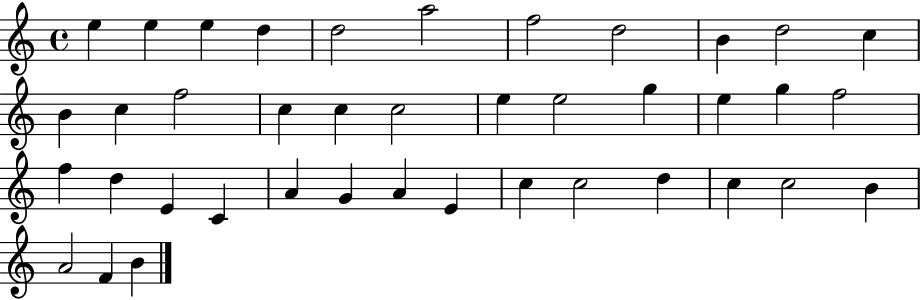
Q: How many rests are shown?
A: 0